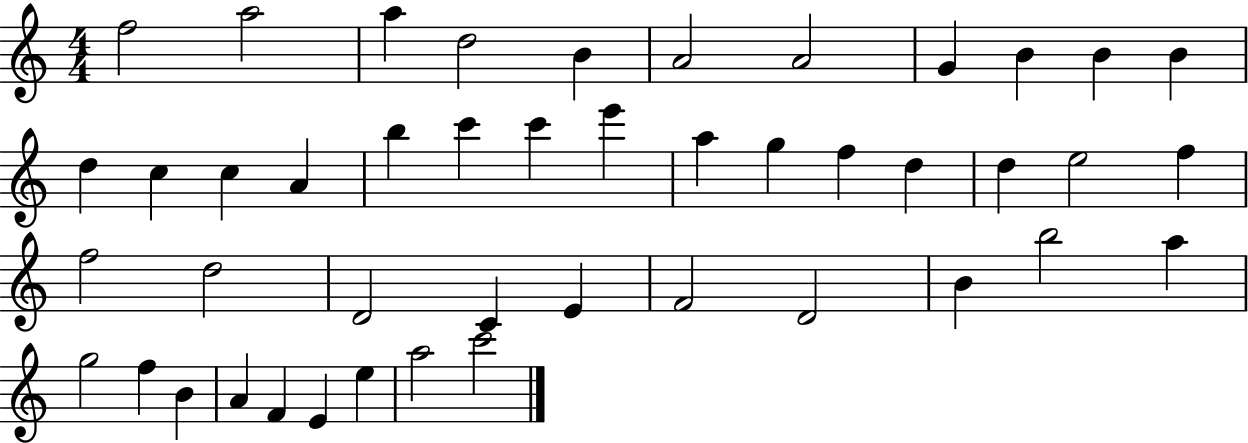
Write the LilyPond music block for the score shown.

{
  \clef treble
  \numericTimeSignature
  \time 4/4
  \key c \major
  f''2 a''2 | a''4 d''2 b'4 | a'2 a'2 | g'4 b'4 b'4 b'4 | \break d''4 c''4 c''4 a'4 | b''4 c'''4 c'''4 e'''4 | a''4 g''4 f''4 d''4 | d''4 e''2 f''4 | \break f''2 d''2 | d'2 c'4 e'4 | f'2 d'2 | b'4 b''2 a''4 | \break g''2 f''4 b'4 | a'4 f'4 e'4 e''4 | a''2 c'''2 | \bar "|."
}